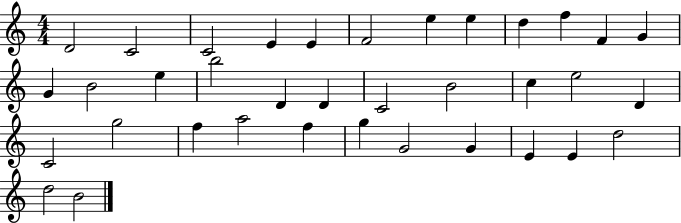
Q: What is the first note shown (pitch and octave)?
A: D4